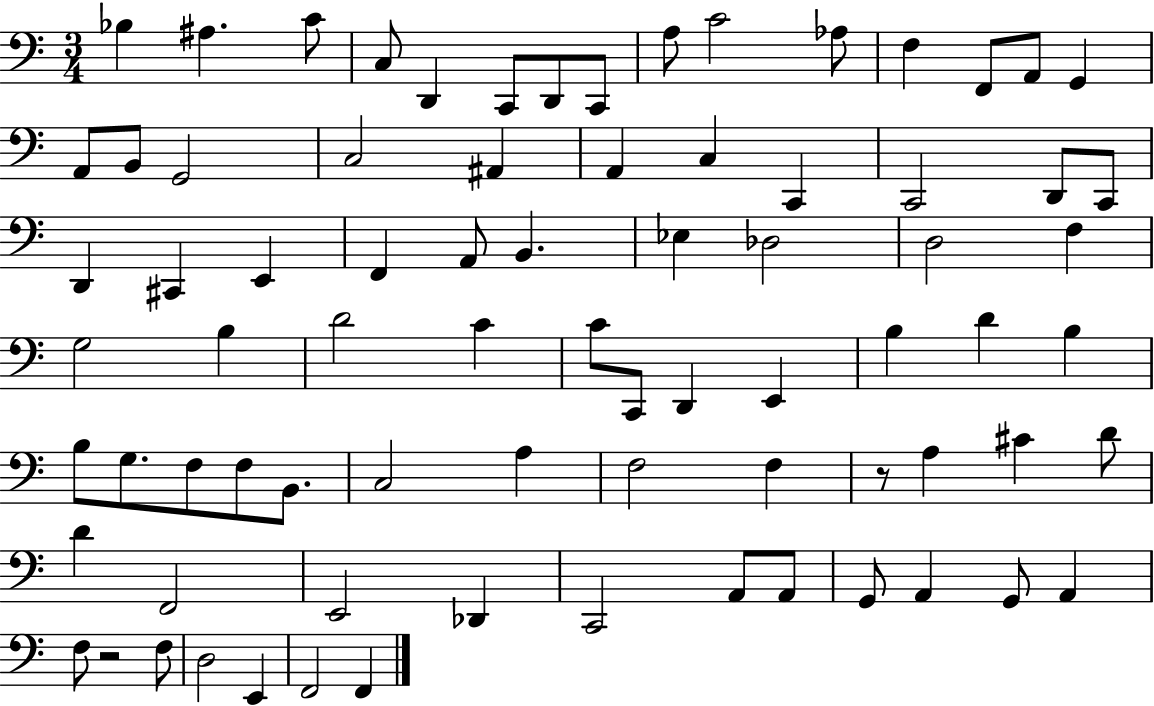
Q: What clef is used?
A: bass